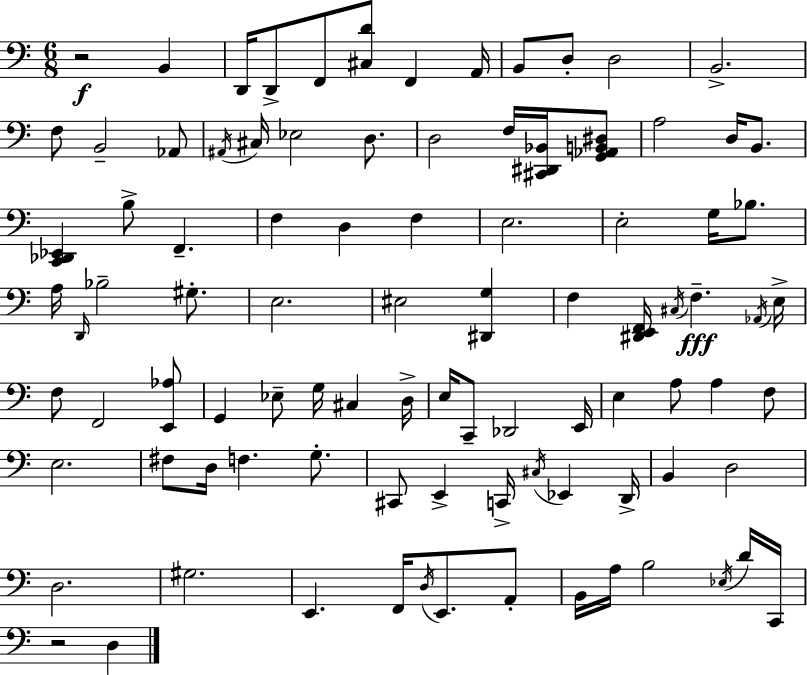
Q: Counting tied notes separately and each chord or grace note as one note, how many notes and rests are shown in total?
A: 93